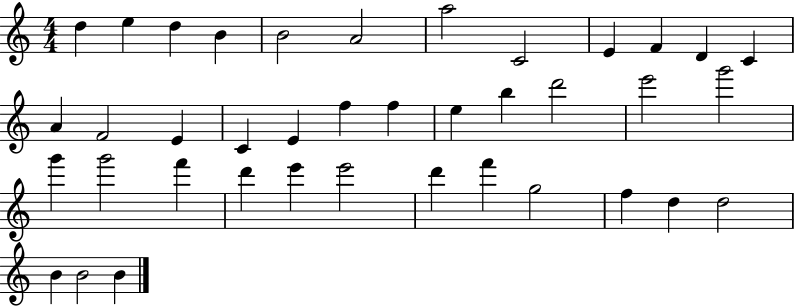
{
  \clef treble
  \numericTimeSignature
  \time 4/4
  \key c \major
  d''4 e''4 d''4 b'4 | b'2 a'2 | a''2 c'2 | e'4 f'4 d'4 c'4 | \break a'4 f'2 e'4 | c'4 e'4 f''4 f''4 | e''4 b''4 d'''2 | e'''2 g'''2 | \break g'''4 g'''2 f'''4 | d'''4 e'''4 e'''2 | d'''4 f'''4 g''2 | f''4 d''4 d''2 | \break b'4 b'2 b'4 | \bar "|."
}